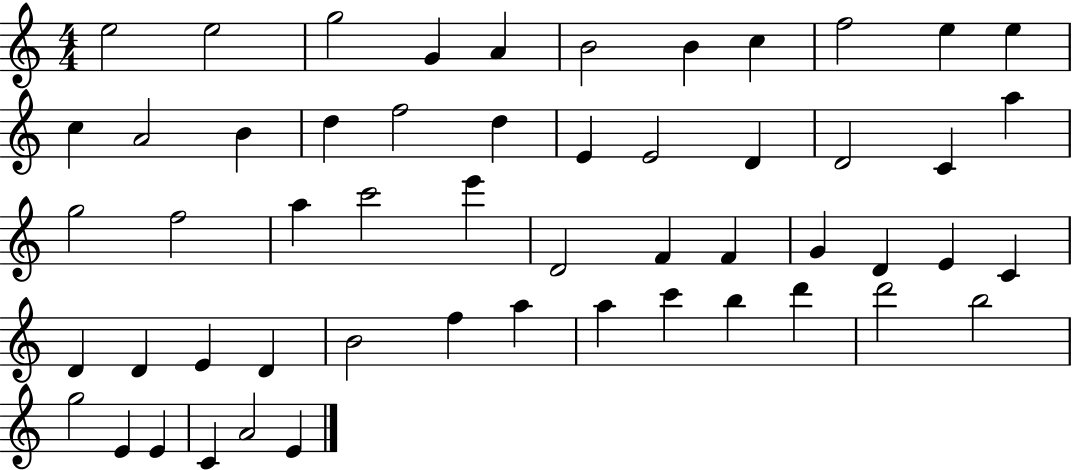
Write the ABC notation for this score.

X:1
T:
M:4/4
L:1/8
K:C
e4 e4 | g4 G2 A2 | B4 B2 c2 | f4 e2 e2 |
c2 A4 B2 | d2 f4 d2 | E2 E4 D2 | D4 C2 a2 |
g4 f4 | a2 c'4 e'2 | D4 F2 F2 | G2 D2 E2 C2 |
D2 D2 E2 D2 | B4 f2 a2 | a2 c'2 b2 d'2 | d'4 b4 |
g4 E2 E2 | C2 A4 E2 |]